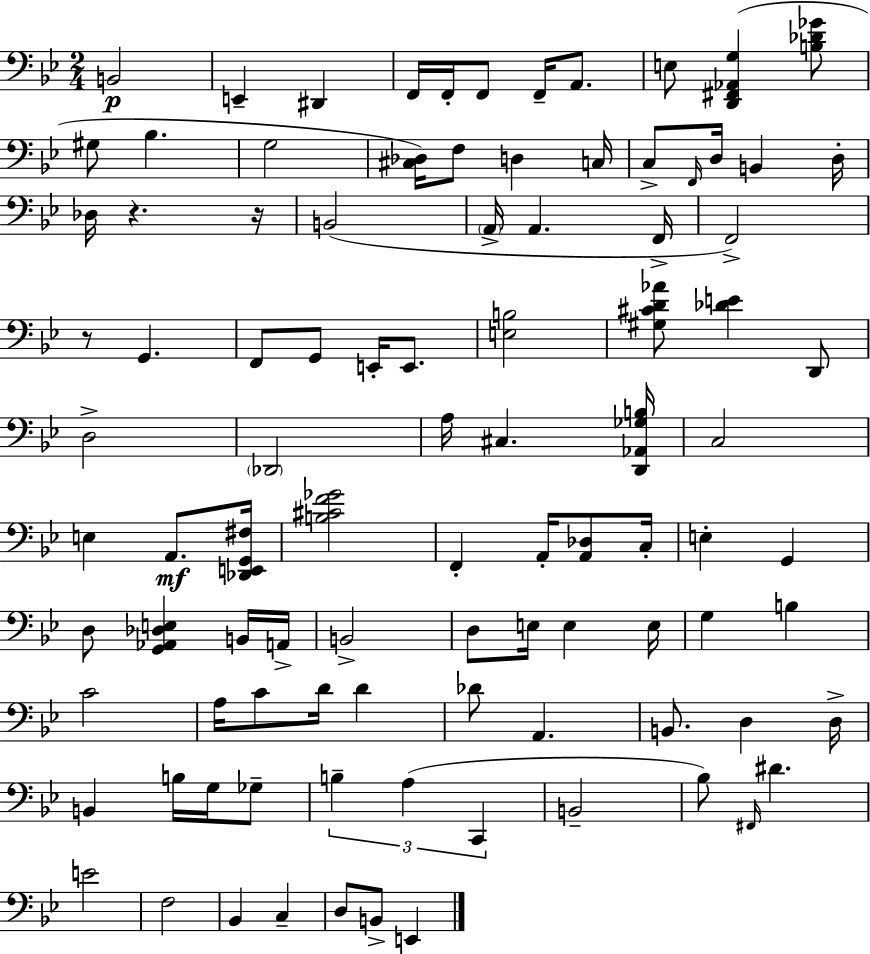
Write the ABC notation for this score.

X:1
T:
M:2/4
L:1/8
K:Gm clef=bass
!p!=B,,4 | !tenuto!=E,,2 ^D,,2 | F,,/2 .F,,/2 F,, !tenuto!F,,/2 A,,3/2 | =E, ([D,,^F,,_A,,G,]2 [=B,_D_G] |
^G, B,3 | G,4 | [^C,_D,]/2) F, =D,2 =C,/2 | !accent!C, {F,,/2} D,/2 =B,,2 .D,/2 |
_D,/2 z3 z/2 | (=B,,4 | !accent!A,,/2 A,,3 !accent!F,,/2 | !accent!F,,4) |
z G,,3 | F,, G,, .=E,,/2 =E,,3/2 | [=E,=B,]4 | [^G,^CD_A] [_D=E]2 =D,, |
!accent!D,4 | _D,,4 | A,/2 ^C,3 [D,,_A,,_G,=B,]/2 | C,4 |
=E,2 !mf!A,,3/2 [_D,,=E,,G,,^F,]/2 | [=B,^CF_G]4 | .F,,2 .A,,/2 [A,,_D,] .C,/2 | .=E,2 G,,2 |
D, [G,,_A,,_D,=E,]2 =B,,/2 !accent!=A,,/2 | !accent!=B,,4 | D, =E,/2 =E,2 =E,/2 | G,2 =B,2 |
C4 | A,/2 C D/2 D2 | _D A,,3 | =B,,3/2 D,2 !accent!D,/2 |
=B,,2 =B,/2 G,/2 !tenuto!_G, | (3!tenuto!=B,2 (A,2 C,,2 | !tenuto!=B,,4 | B,) {^F,,/2} ^D3 |
=E4 | F,4 | B,,2 !tenuto!C,2 | D, !accent!=B,, =E,,2 |]